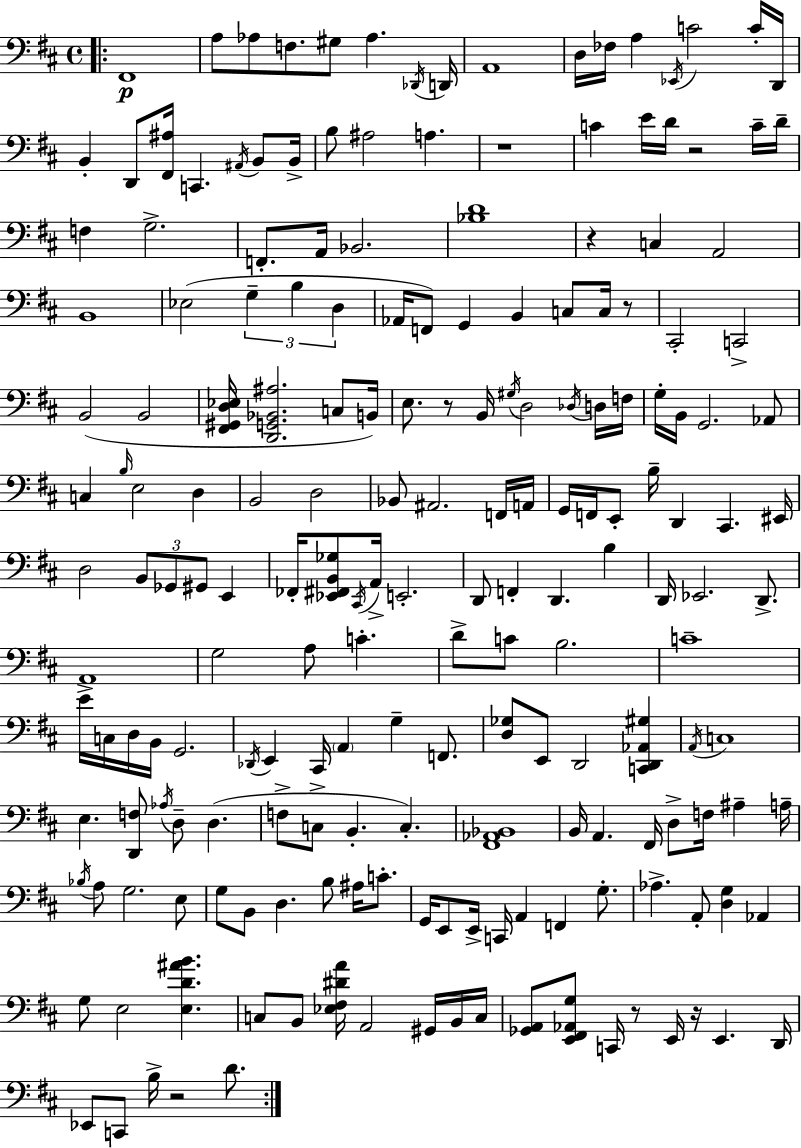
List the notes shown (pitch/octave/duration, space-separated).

F#2/w A3/e Ab3/e F3/e. G#3/e Ab3/q. {Db2/s} D2/s A2/w D3/s Fb3/s A3/q {Eb2/s} C4/h C4/s D2/s B2/q D2/e [F#2,A#3]/s C2/q. {A#2/s} B2/e B2/s B3/e A#3/h A3/q. R/w C4/q E4/s D4/s R/h C4/s D4/s F3/q G3/h. F2/e. A2/s Bb2/h. [Bb3,D4]/w R/q C3/q A2/h B2/w Eb3/h 3(G3/q B3/q D3/q) Ab2/s F2/e G2/q B2/q C3/e C3/s R/e C#2/h C2/h B2/h B2/h [F#2,G#2,D3,Eb3]/s [D2,G2,Bb2,A#3]/h. C3/e B2/s E3/e. R/e B2/s {G#3/s} D3/h {Db3/s} D3/s F3/s G3/s B2/s G2/h. Ab2/e C3/q {B3/s} E3/h D3/q B2/h D3/h Bb2/e A#2/h. F2/s A2/s G2/s F2/s E2/e B3/s D2/q C#2/q. E#2/s D3/h 3(B2/e Gb2/e G#2/e) E2/q Fb2/s [Eb2,F#2,B2,Gb3]/e {C#2/s} A2/s E2/h. D2/e F2/q D2/q. B3/q D2/s Eb2/h. D2/e. A2/w G3/h A3/e C4/q. D4/e C4/e B3/h. C4/w E4/s C3/s D3/s B2/s G2/h. {Db2/s} E2/q C#2/s A2/q G3/q F2/e. [D3,Gb3]/e E2/e D2/h [C2,D2,Ab2,G#3]/q {A2/s} C3/w E3/q. [D2,F3]/e {Ab3/s} D3/e D3/q. F3/e C3/e B2/q. C3/q. [F#2,Ab2,Bb2]/w B2/s A2/q. F#2/s D3/e F3/s A#3/q A3/s {Bb3/s} A3/e G3/h. E3/e G3/e B2/e D3/q. B3/e A#3/s C4/e. G2/s E2/e E2/s C2/s A2/q F2/q G3/e. Ab3/q. A2/e [D3,G3]/q Ab2/q G3/e E3/h [E3,D4,A#4,B4]/q. C3/e B2/e [Eb3,F#3,D#4,A4]/s A2/h G#2/s B2/s C3/s [Gb2,A2]/e [E2,F#2,Ab2,G3]/e C2/s R/e E2/s R/s E2/q. D2/s Eb2/e C2/e B3/s R/h D4/e.